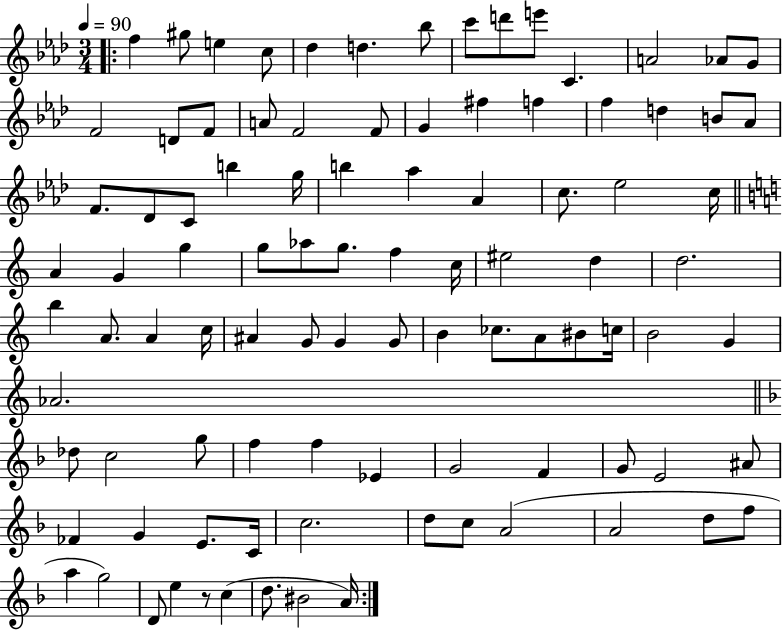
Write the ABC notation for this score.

X:1
T:
M:3/4
L:1/8
Q:1/4=90
K:Ab
|: f2 ^g =e2 c | d2 =d3 b | c' =d' =e' C3 | =A4 _A G |
F4 =D F | =A F4 F | G2 ^f2 =f2 | f2 =d2 =B A |
F3/2 D C =b2 g/2 | =b2 a2 A2 | c3/2 e4 c/2 ||
K:Am
A2 G2 g2 | g _a g3/2 f2 c/2 | ^e4 d2 | d6 |
b2 A3/2 A2 c/2 | ^A2 G G2 G | B2 _c3/2 A ^B =c/2 | B4 G2 |
_A6 ||
K:F
_d c4 g | f2 f2 _E2 | G4 F2 | G E4 ^A |
_F2 G2 E3/2 C/2 | c6 | d c (A4 | A4 d f |
a2 g4) | D e2 z (c2 | d3/2 ^B4 A/2) :|